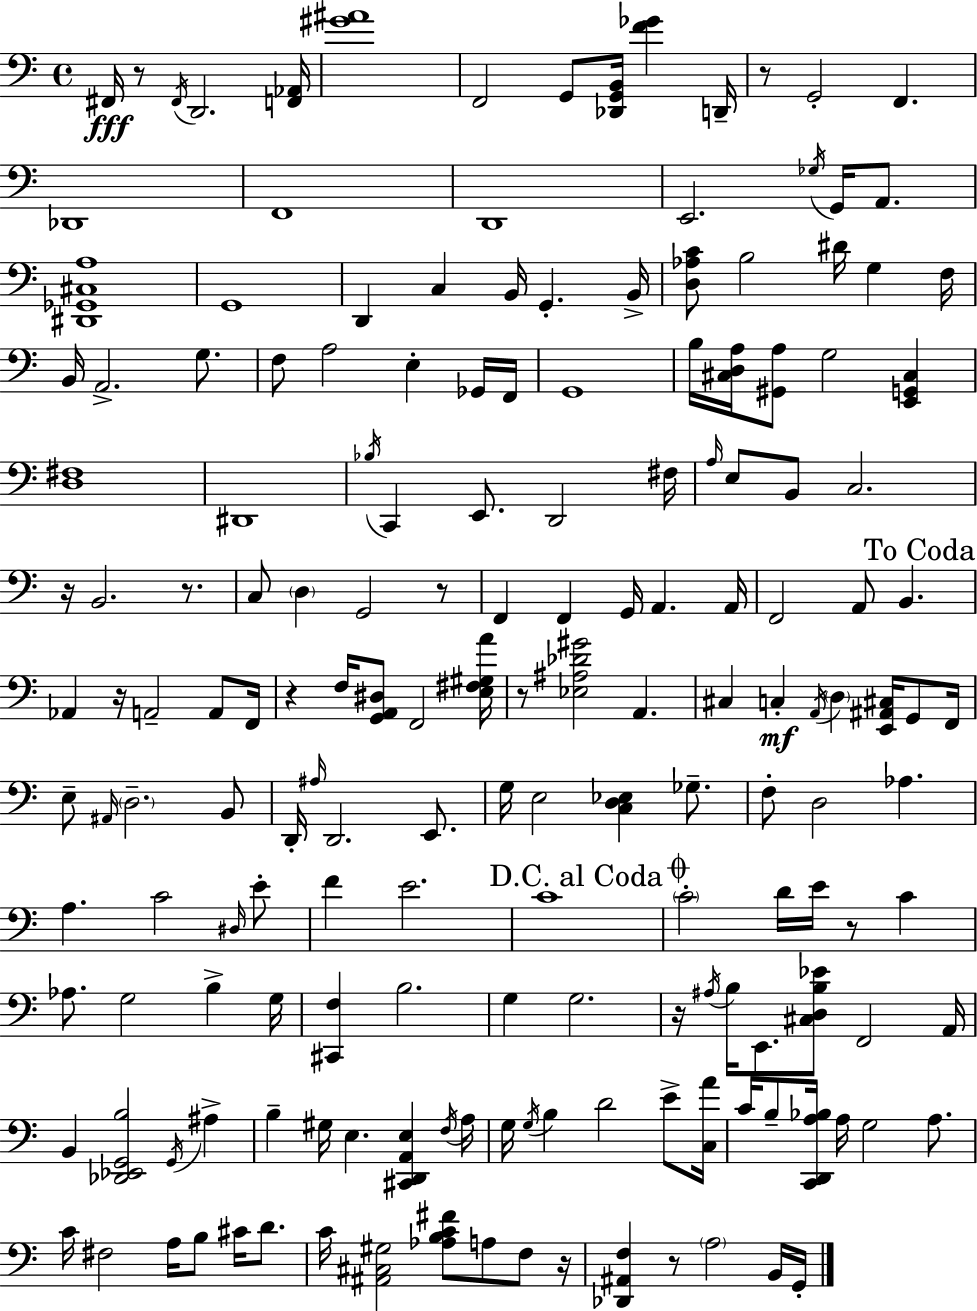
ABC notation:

X:1
T:
M:C
L:1/8
K:Am clef=bass
!fff!^F,,/2 z {/^F,,/2} D,,6 [=F,,_A,,]/2 | [^G^A]8 | F,,4 G,, [_D,,G,,B,,]/2 [F_G]2 !tenuto!=D,,/2 | z .G,,4 F,,3 |
_D,,8 | F,,8 | D,,8 | E,,6 {/_G,/2} =G,,/2 A,,3/2 |
[^D,,_G,,^C,A,]8 | G,,8 | D,,2 C,2 B,,/2 .G,,3 !accent!B,,/2 | [D,_A,C] B,4 ^D/2 G,2 F,/2 |
B,,/2 !accent!A,,6 G,3/2 | F, A,4 .E,2 _G,,/2 F,,/2 | G,,8 | B,/2 [^C,D,A,]/2 [^G,,A,] =G,4 [E,,=G,,^C,]2 |
[D,^F,]8 | ^D,,8 | {/_B,/2} C,,2 E,,3/2 D,,4 ^F,/2 | {A,/2} E, B,, C,6 |
z/2 B,,6 z3/2 | C, D,2 G,,4 z | F,,2 F,,2 G,,/2 A,,3 A,,/2 | F,,4 A,, B,,3 "^To Coda"|
_A,,2 z/2 !tenuto!=A,,4 =A,, F,,/2 | z2 F,/2 [G,,A,,^D,] F,,4 [E,^F,^G,A]/2 | z [_E,^A,_D^G]4 =A,,3 | ^C,2 !mf!.=C,2 {/A,,/2} D,2 [E,,^A,,^C,]/2 G,, F,,/2 |
!tenuto!E, {^A,,/2} !tenuto!D,6 B,, | .D,,/2 {^A,/2} D,,6 E,,3/2 | G,/2 E,4 [C,D,_E,]2 !tenuto!_G,3/2 | .F, D,4 _A,3 |
A,3 C4 {^D,/2} .E | F2 E6 | C8 "^D.C. al Coda"| !coda!.C4 D/2 E/2 z C2 |
_A,3/2 G,4 !accent!B,2 G,/2 | [^C,,F,]2 B,6 | G,2 G,6 | z/2 {/^A,/2} B,/2 E,,3/2 [^C,D,B,_E] F,,4 =A,,/2 |
B,,2 [_D,,_E,,G,,B,]4 {/G,,/2} !accent!^A,2 | !tenuto!B,2 ^G,/2 E,3 [^C,,D,,A,,E,]2 {/F,/2} A,/2 | G,/2 {/G,/2} B,2 D4 !accent!E [C,A]/2 | C/2 !tenuto!B, [C,,D,,A,_B,]/2 A,/2 G,4 A,3/2 |
C/2 ^F,4 A,/2 B, ^C/2 D3/2 | C/2 [^A,,^C,^G,]4 [_A,B,=C^F] =A, =F, z/2 | [_D,,^A,,F,]2 z =A,4 B,,/2 .G,,/2 |]